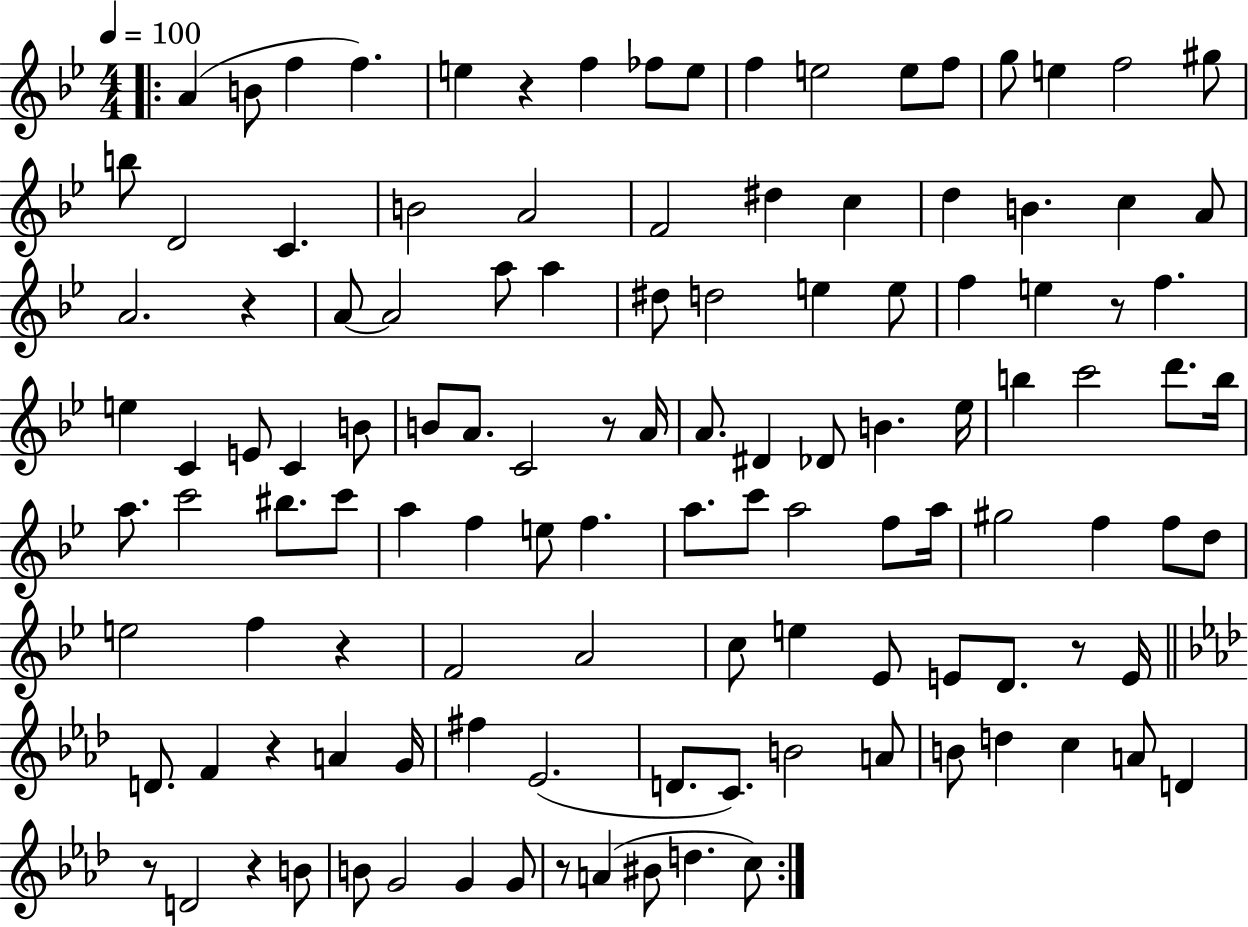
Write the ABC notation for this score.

X:1
T:
M:4/4
L:1/8
Q:1/4=100
K:Bb
|: (A2 =B f2 f3) | =e2 z2 f2 _f =e | f2 =e4 =e f | g =e2 f4 ^g |
=b D4 C3 | =B4 A4 | F4 ^d2 c2 | d2 =B3 c2 A |
A6 z2 | A- A4 a a2 | ^d =d4 =e2 =e | f2 =e2 z f3 |
=e2 C2 =E C2 =B | =B A3/2 C4 z A/2 | A3/2 ^D2 _D =B3 e/2 | =b2 c'4 d'3/2 =b/2 |
a3/2 c'4 ^b3/2 c' | a2 f2 =e f3 | a3/2 c' a4 f a/2 | ^g4 f2 f d |
=e4 f2 z2 | F4 A4 | c =e2 _E =E D3/2 z =E/2 ||
K:Fm
=D3/2 F2 z2 =A2 G/2 | ^f2 (E6 | =D3/2 C3/2) =B4 =A | =B =d2 c2 =A =D2 |
z =D4 z2 =B | =B G4 G2 G | z (=A2 ^B =d3 c) :|